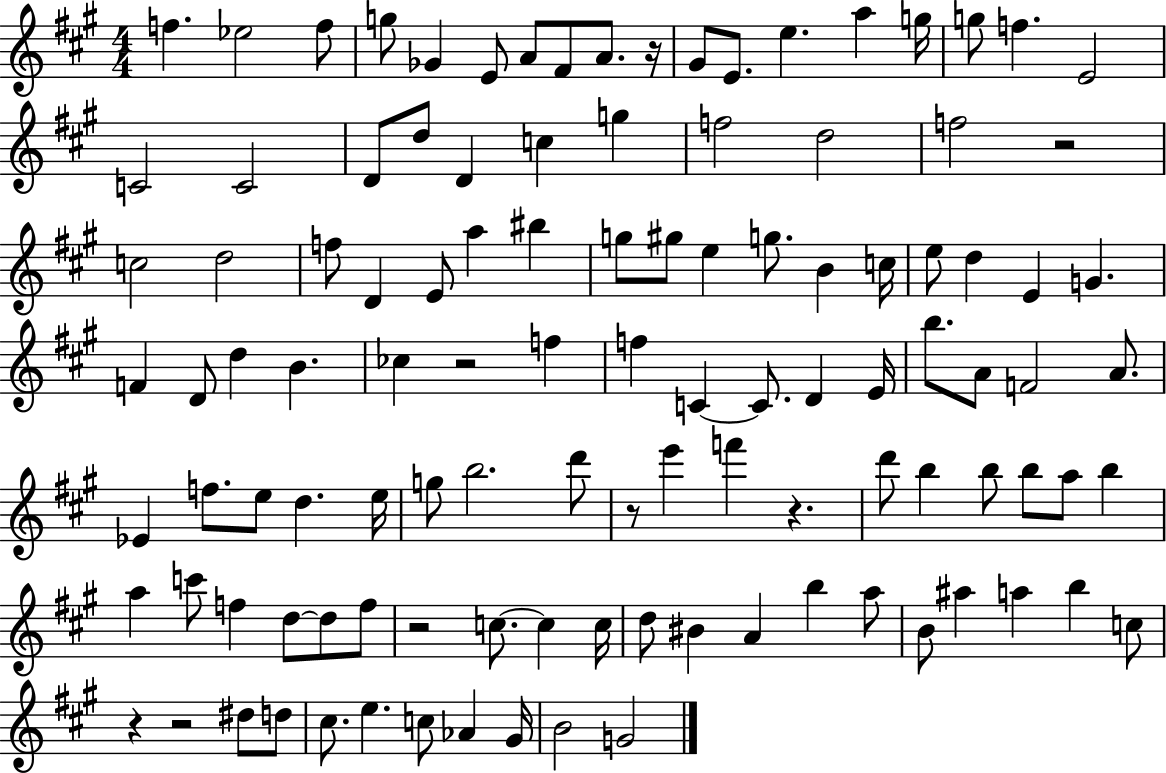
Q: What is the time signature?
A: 4/4